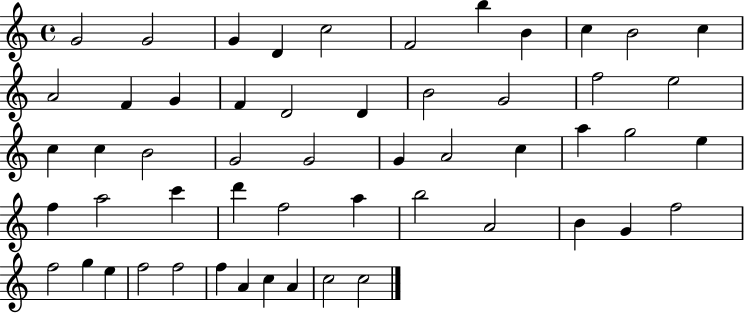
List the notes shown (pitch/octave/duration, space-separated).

G4/h G4/h G4/q D4/q C5/h F4/h B5/q B4/q C5/q B4/h C5/q A4/h F4/q G4/q F4/q D4/h D4/q B4/h G4/h F5/h E5/h C5/q C5/q B4/h G4/h G4/h G4/q A4/h C5/q A5/q G5/h E5/q F5/q A5/h C6/q D6/q F5/h A5/q B5/h A4/h B4/q G4/q F5/h F5/h G5/q E5/q F5/h F5/h F5/q A4/q C5/q A4/q C5/h C5/h